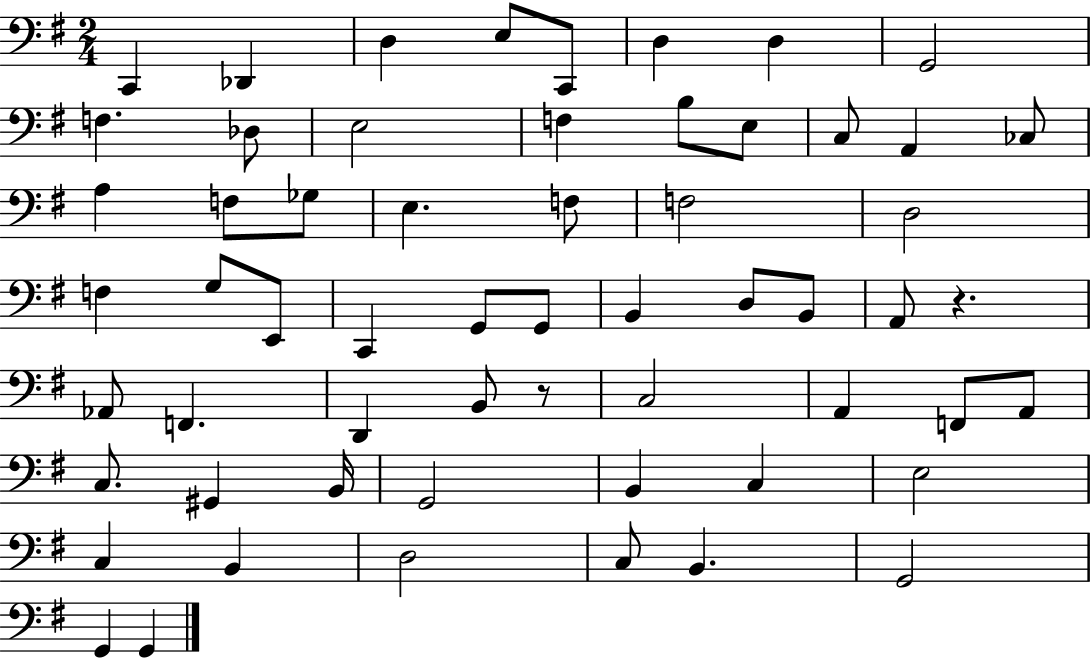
C2/q Db2/q D3/q E3/e C2/e D3/q D3/q G2/h F3/q. Db3/e E3/h F3/q B3/e E3/e C3/e A2/q Cb3/e A3/q F3/e Gb3/e E3/q. F3/e F3/h D3/h F3/q G3/e E2/e C2/q G2/e G2/e B2/q D3/e B2/e A2/e R/q. Ab2/e F2/q. D2/q B2/e R/e C3/h A2/q F2/e A2/e C3/e. G#2/q B2/s G2/h B2/q C3/q E3/h C3/q B2/q D3/h C3/e B2/q. G2/h G2/q G2/q